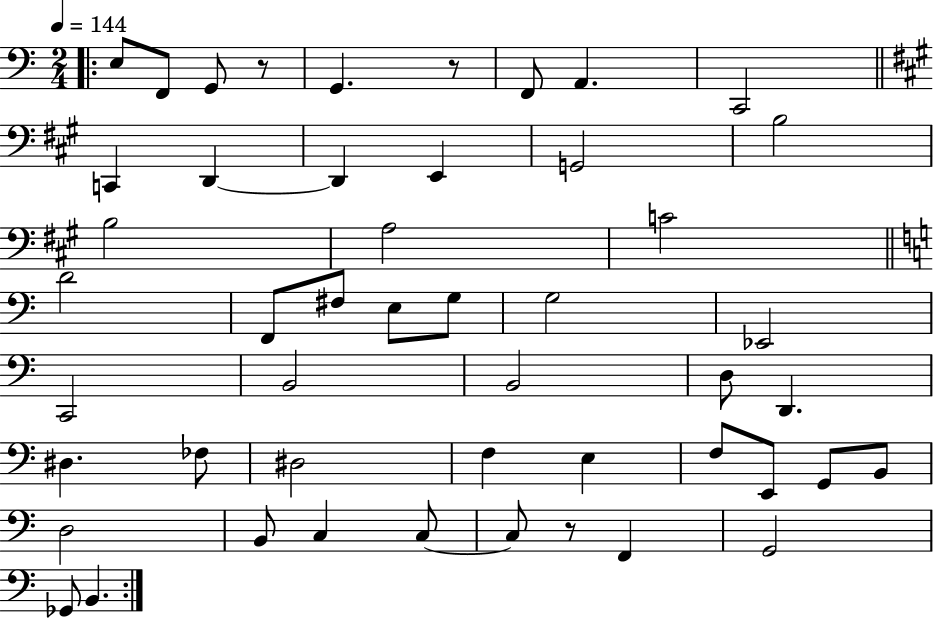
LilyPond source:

{
  \clef bass
  \numericTimeSignature
  \time 2/4
  \key c \major
  \tempo 4 = 144
  \repeat volta 2 { \bar ".|:" e8 f,8 g,8 r8 | g,4. r8 | f,8 a,4. | c,2 | \break \bar "||" \break \key a \major c,4 d,4~ | d,4 e,4 | g,2 | b2 | \break b2 | a2 | c'2 | \bar "||" \break \key a \minor d'2 | f,8 fis8 e8 g8 | g2 | ees,2 | \break c,2 | b,2 | b,2 | d8 d,4. | \break dis4. fes8 | dis2 | f4 e4 | f8 e,8 g,8 b,8 | \break d2 | b,8 c4 c8~ | c8 r8 f,4 | g,2 | \break ges,8 b,4. | }
}